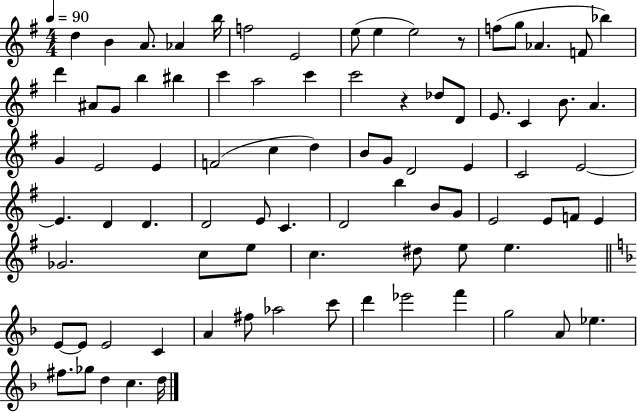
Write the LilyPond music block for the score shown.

{
  \clef treble
  \numericTimeSignature
  \time 4/4
  \key g \major
  \tempo 4 = 90
  d''4 b'4 a'8. aes'4 b''16 | f''2 e'2 | e''8( e''4 e''2) r8 | f''8( g''8 aes'4. f'8 bes''4) | \break d'''4 ais'8 g'8 b''4 bis''4 | c'''4 a''2 c'''4 | c'''2 r4 des''8 d'8 | e'8. c'4 b'8. a'4. | \break g'4 e'2 e'4 | f'2( c''4 d''4) | b'8 g'8 d'2 e'4 | c'2 e'2~ | \break e'4. d'4 d'4. | d'2 e'8 c'4. | d'2 b''4 b'8 g'8 | e'2 e'8 f'8 e'4 | \break ges'2. c''8 e''8 | c''4. dis''8 e''8 e''4. | \bar "||" \break \key f \major e'8~ e'8 e'2 c'4 | a'4 fis''8 aes''2 c'''8 | d'''4 ees'''2 f'''4 | g''2 a'8 ees''4. | \break fis''8. ges''8 d''4 c''4. d''16 | \bar "|."
}